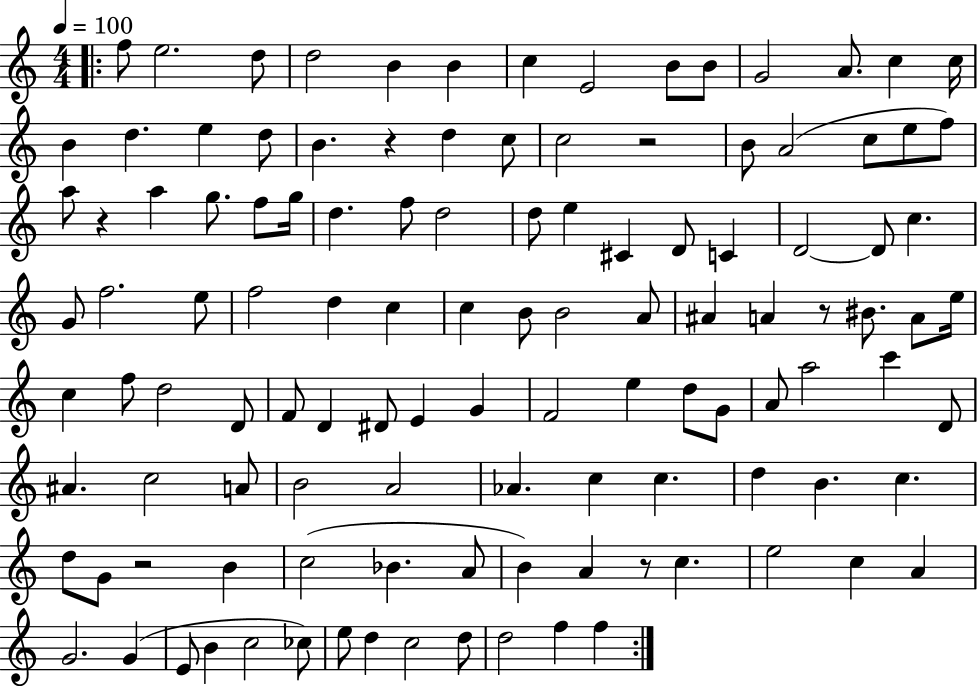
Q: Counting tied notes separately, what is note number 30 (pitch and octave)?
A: G5